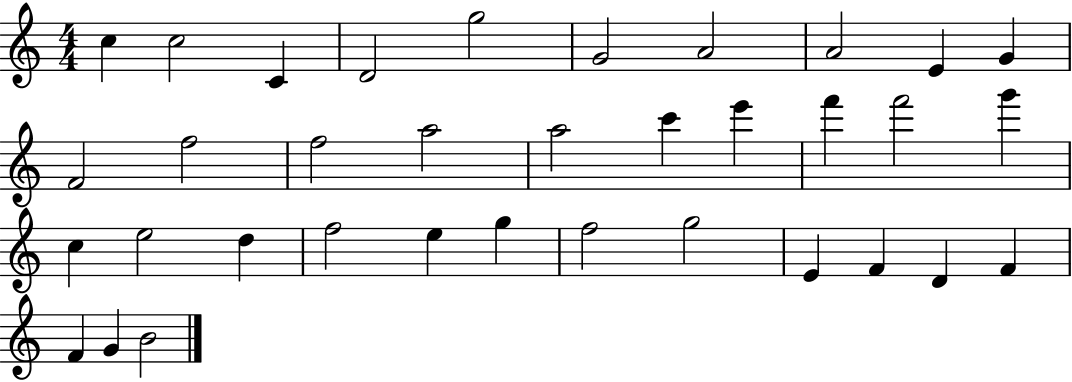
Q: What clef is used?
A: treble